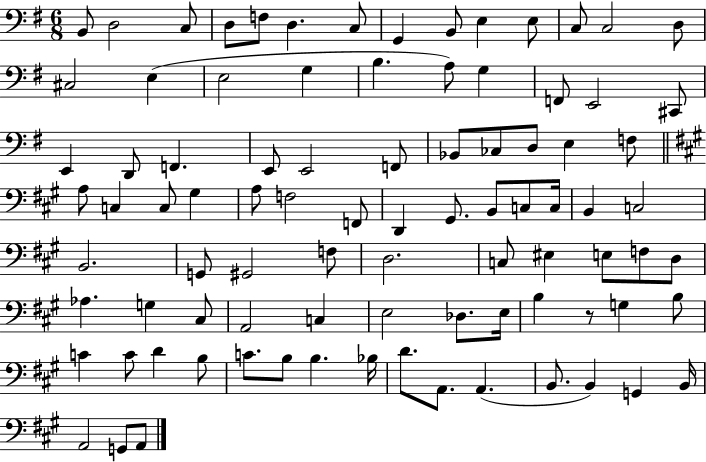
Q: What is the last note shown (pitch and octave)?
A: A2